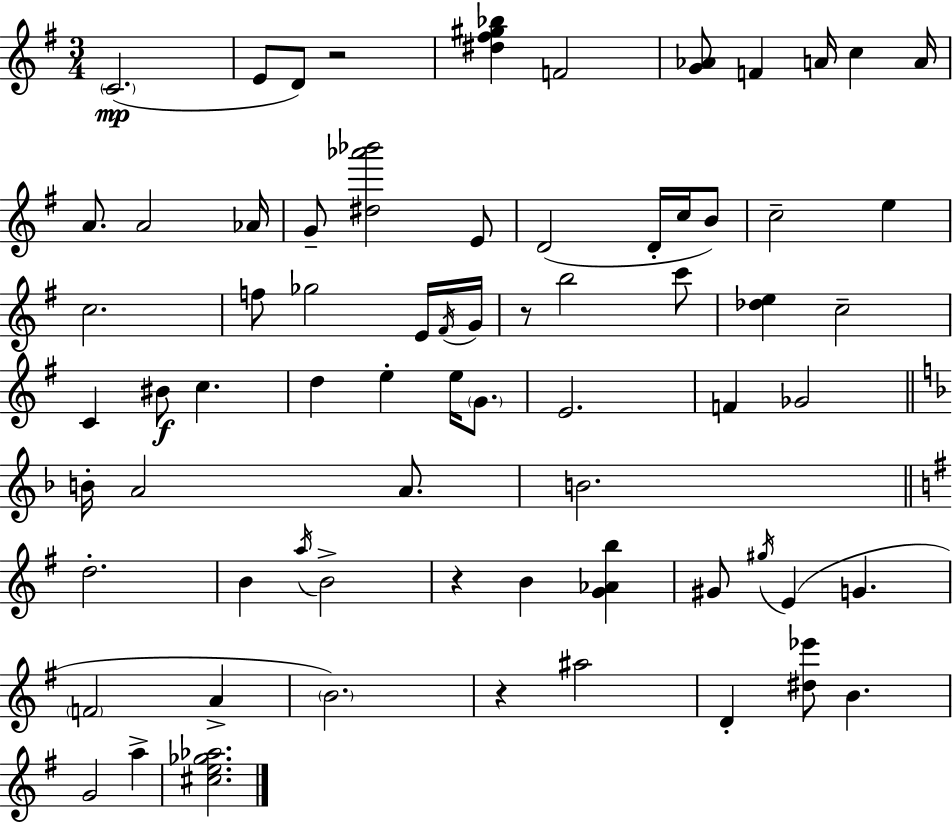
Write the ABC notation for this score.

X:1
T:
M:3/4
L:1/8
K:Em
(!mp!C6 | E D) z4 | [^df^g_b]2 =F4 | [G_A] =F2 =A/2 c2 =A/2 |
A3/2 A4 _A/2 | !tenuto!G [^d_a'_b']4 E | (D4 .D/2 c/2 B) | !tenuto!c4 e2 |
c6 | =f _g4 E/2 {/^F/2} =G/2 | z b4 c' | [_de]2 !tenuto!c4 |
C2 !f!^B c3 | d2 .e2 e/2 G3/2 | E6 | =F2 _G4 ||
K:F
.=B/2 A4 A3/2 | =B6 ||
K:Em
.d6 | B2 {/a/2} !accent!B4 | z2 B2 [G_Ab]2 | ^G {/^g/2} (E2 =G3 |
=F4 !accent!A2 | B6) | z2 ^a4 | .D2 [^d_e'] B3 |
G4 !accent!a2 | [^ce_g_a]6 |]